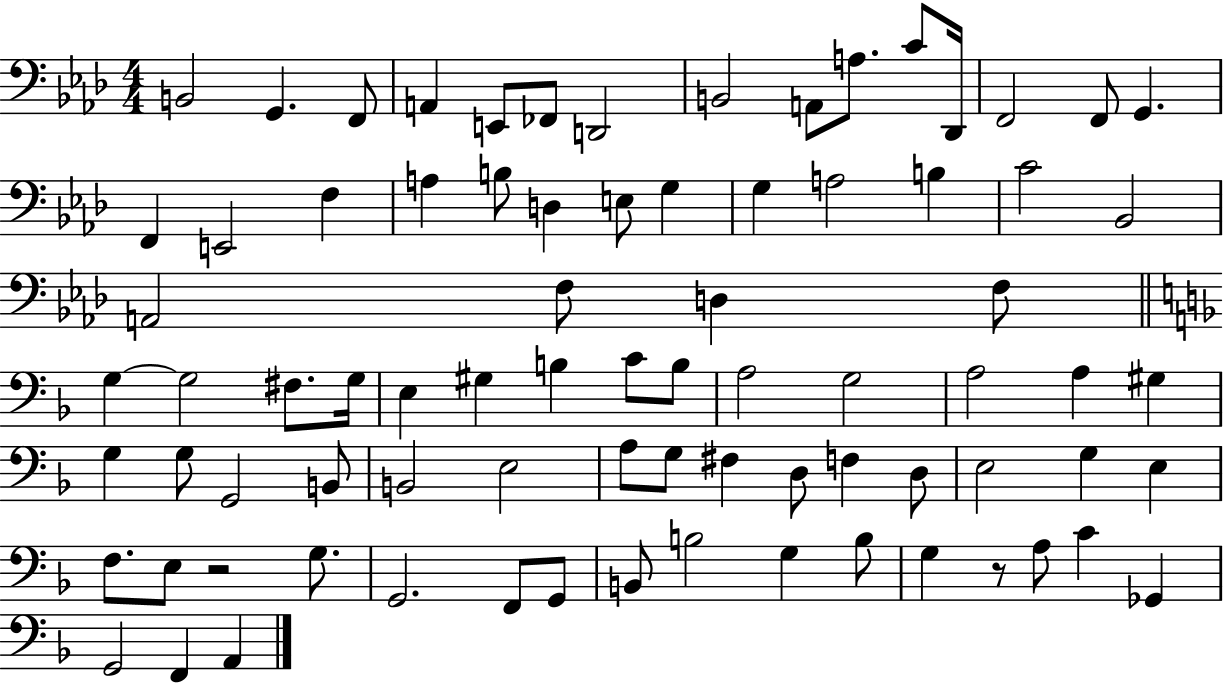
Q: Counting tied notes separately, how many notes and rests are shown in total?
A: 80